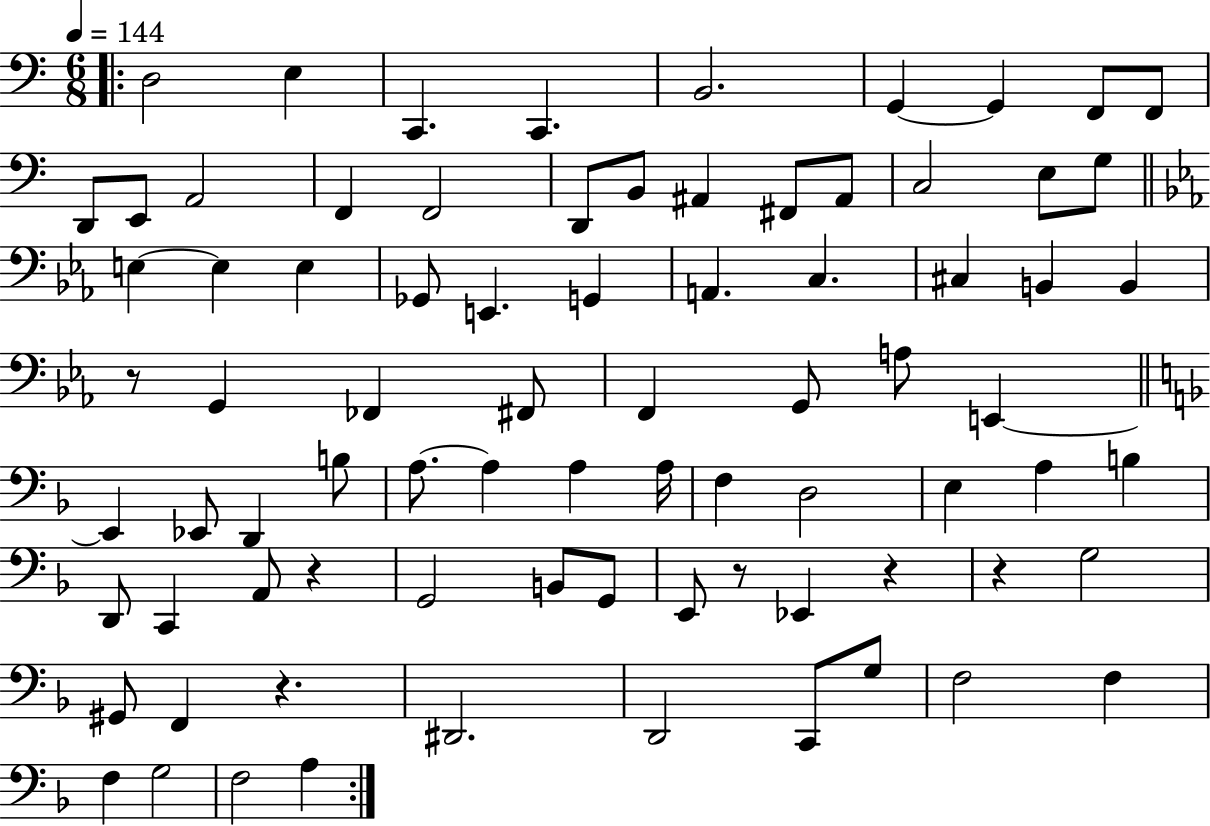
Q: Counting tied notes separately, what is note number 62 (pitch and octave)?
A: G3